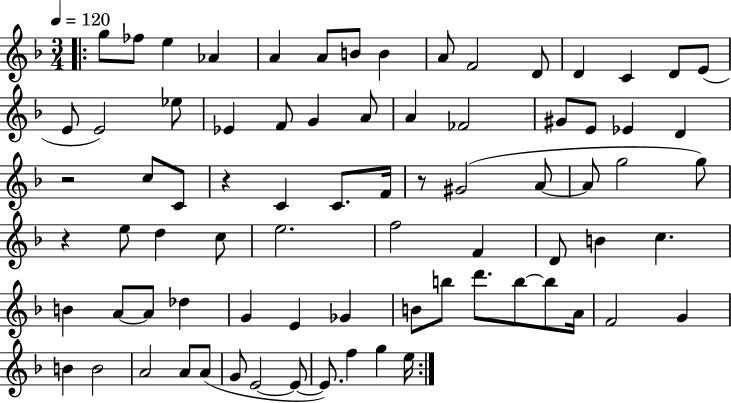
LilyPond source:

{
  \clef treble
  \numericTimeSignature
  \time 3/4
  \key f \major
  \tempo 4 = 120
  \repeat volta 2 { \bar ".|:" g''8 fes''8 e''4 aes'4 | a'4 a'8 b'8 b'4 | a'8 f'2 d'8 | d'4 c'4 d'8 e'8( | \break e'8 e'2) ees''8 | ees'4 f'8 g'4 a'8 | a'4 fes'2 | gis'8 e'8 ees'4 d'4 | \break r2 c''8 c'8 | r4 c'4 c'8. f'16 | r8 gis'2( a'8~ | a'8 g''2 g''8) | \break r4 e''8 d''4 c''8 | e''2. | f''2 f'4 | d'8 b'4 c''4. | \break b'4 a'8~ a'8 des''4 | g'4 e'4 ges'4 | b'8 b''8 d'''8. b''8~ b''8 a'16 | f'2 g'4 | \break b'4 b'2 | a'2 a'8 a'8( | g'8 e'2~ e'8~ | e'8.) f''4 g''4 e''16 | \break }
}